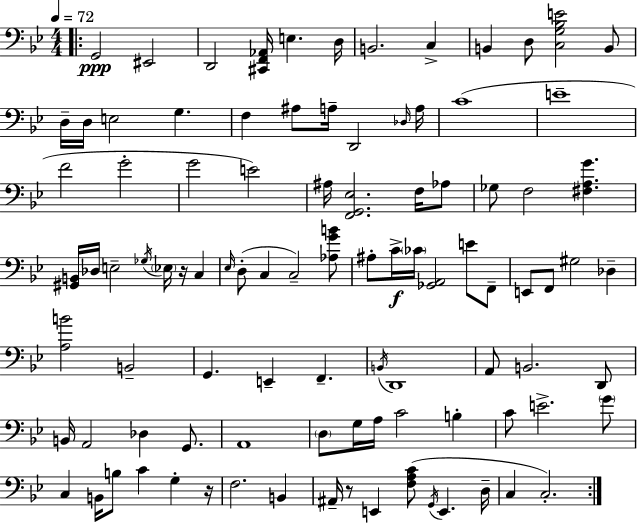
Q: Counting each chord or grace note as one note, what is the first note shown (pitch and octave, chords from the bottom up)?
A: G2